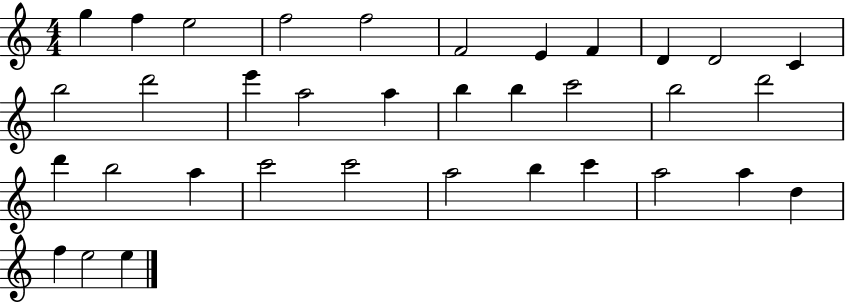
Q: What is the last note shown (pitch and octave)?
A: E5